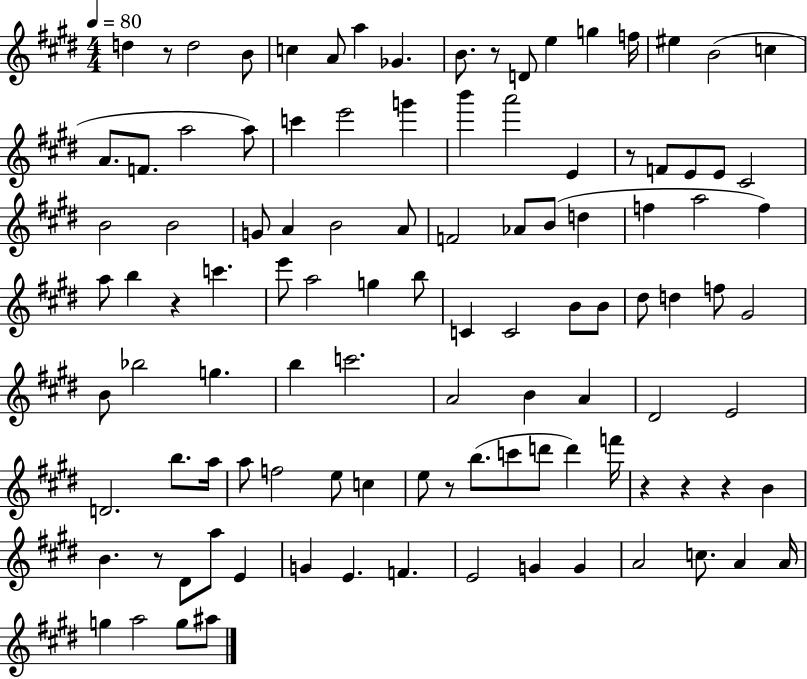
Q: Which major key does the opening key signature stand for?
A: E major